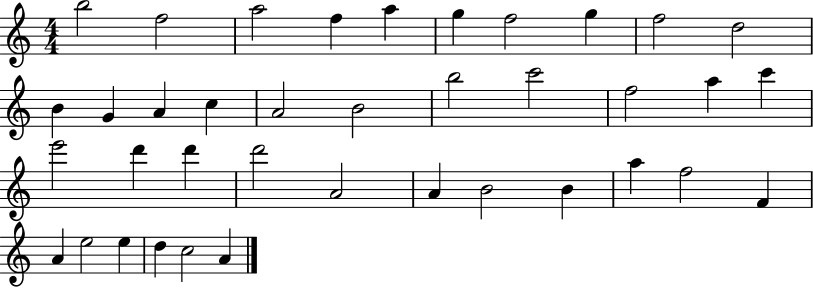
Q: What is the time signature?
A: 4/4